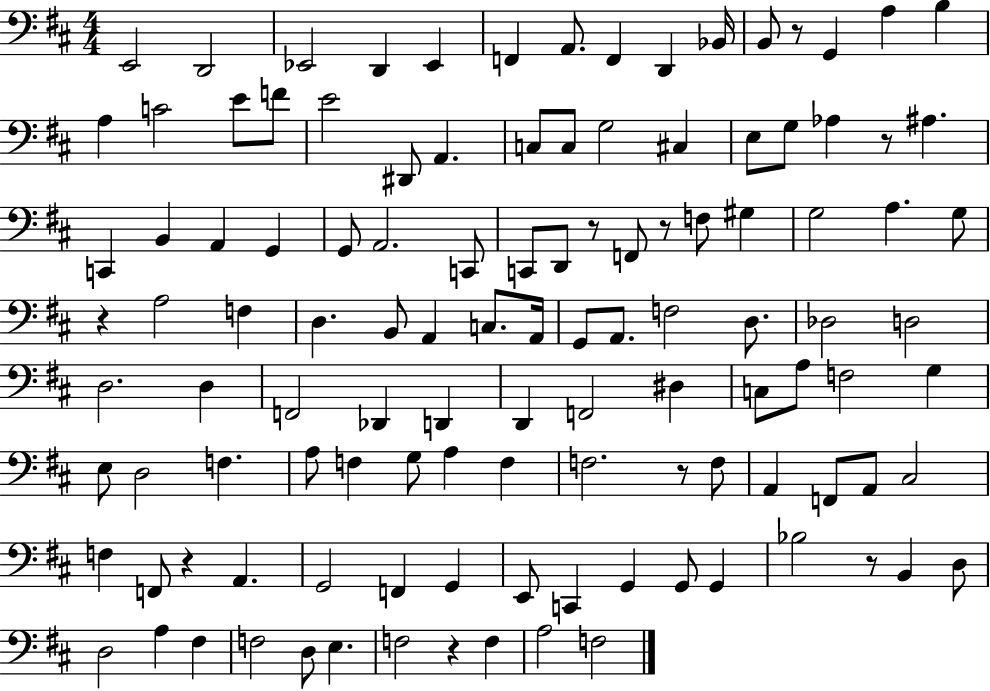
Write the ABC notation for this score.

X:1
T:
M:4/4
L:1/8
K:D clef=bass
E,,4 D,,4 | _E,,4 D,,2 _E,,2 | =F,,2 A,,3/2 =F,,2 D,,2 _B,,/2 | B,, z G,,2 A,2 B,2 |
A,2 =C4 E =F | E4 ^D,, A,,3 | =C, =C, G,4 ^C,2 | E, G, _A,2 z ^A,3 |
=C,,2 B,,2 A,,2 G,,2 | G,, A,,6 =C,, | =C,, D,, z =F,, z =F, ^G,2 | G,4 A,3 G, |
z2 A,4 =F,2 | D,3 B,, A,,2 =C,3/2 A,,/2 | G,, A,,3/2 =F,4 D,3/2 | _D,4 =D,4 |
D,6 D,2 | =F,,4 _D,,2 =D,,2 | D,,2 =F,,4 ^D,2 | =C, A, =F,4 G,2 |
E, D,4 =F,3 | A, =F,2 G, A,2 =F,2 | =F,6 z =F, | A,,2 =F,, A,, C,4 |
=F,2 =F,, z2 A,,3 | G,,4 =F,,2 G,,2 | E,, =C,,2 G,,2 G,, G,,2 | _B,4 z =B,,2 D, |
D,4 A,2 F,2 | =F,4 D, E,3 | =F,4 z2 =F,2 | A,4 =F,4 |]